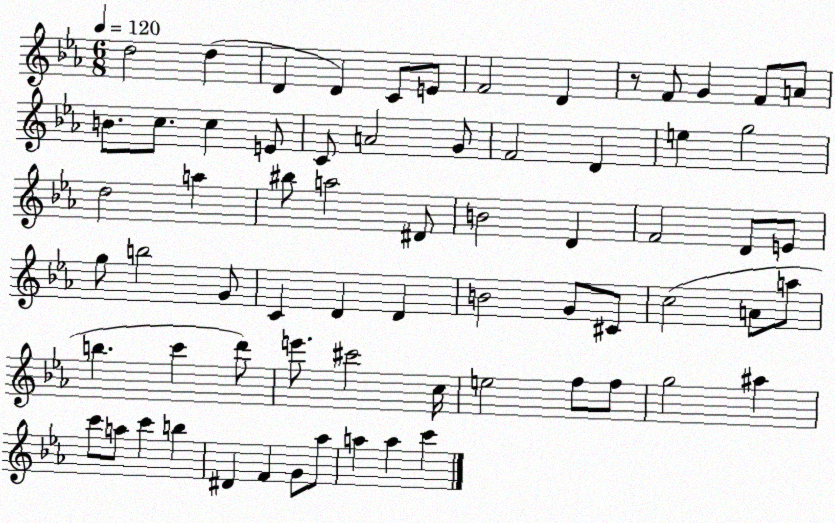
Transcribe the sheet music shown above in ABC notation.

X:1
T:
M:6/8
L:1/8
Q:1/4=120
K:Eb
d4 (d2 | D2 D2) C =E | F4 D2 | z F G2 F =A |
=B3/2 c3/2 c2 =E | C =A4 G | F4 D2 | =e2 g4 |
d4 =a2 | ^b =a4 ^D | =B4 D2 | F4 D =E |
g =b4 G | C2 D2 D2 | =B4 G ^C | (c4 =A =a |
=b3 c'2 d') | =e'3/2 ^c'4 =c/2 | =e4 f f | g4 ^a2 |
c' =a c'2 =b2 | ^D2 F2 G a | =a2 =a2 c'2 |]